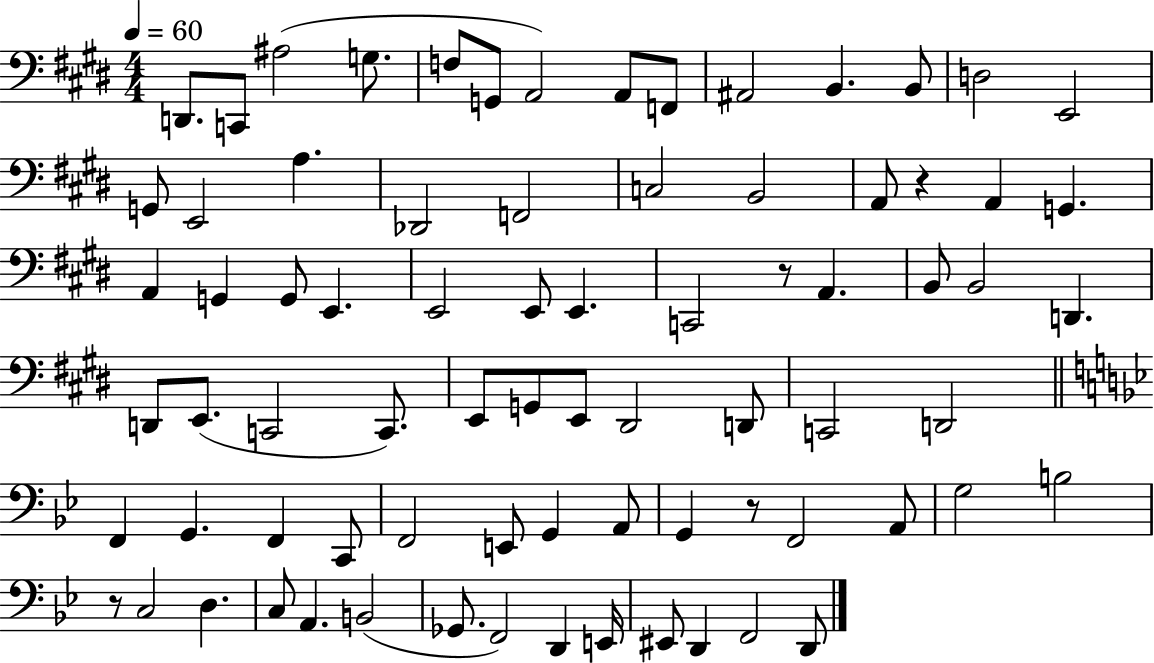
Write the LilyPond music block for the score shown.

{
  \clef bass
  \numericTimeSignature
  \time 4/4
  \key e \major
  \tempo 4 = 60
  d,8. c,8 ais2( g8. | f8 g,8 a,2) a,8 f,8 | ais,2 b,4. b,8 | d2 e,2 | \break g,8 e,2 a4. | des,2 f,2 | c2 b,2 | a,8 r4 a,4 g,4. | \break a,4 g,4 g,8 e,4. | e,2 e,8 e,4. | c,2 r8 a,4. | b,8 b,2 d,4. | \break d,8 e,8.( c,2 c,8.) | e,8 g,8 e,8 dis,2 d,8 | c,2 d,2 | \bar "||" \break \key g \minor f,4 g,4. f,4 c,8 | f,2 e,8 g,4 a,8 | g,4 r8 f,2 a,8 | g2 b2 | \break r8 c2 d4. | c8 a,4. b,2( | ges,8. f,2) d,4 e,16 | eis,8 d,4 f,2 d,8 | \break \bar "|."
}